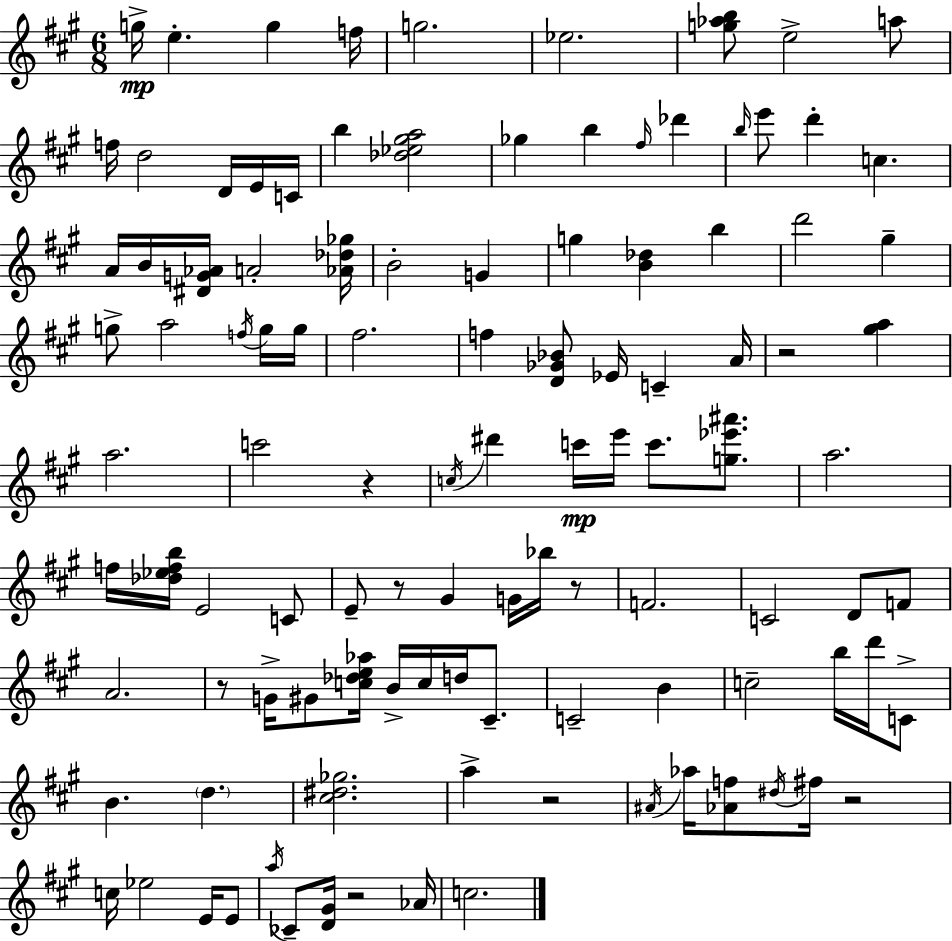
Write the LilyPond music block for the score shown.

{
  \clef treble
  \numericTimeSignature
  \time 6/8
  \key a \major
  g''16->\mp e''4.-. g''4 f''16 | g''2. | ees''2. | <g'' aes'' b''>8 e''2-> a''8 | \break f''16 d''2 d'16 e'16 c'16 | b''4 <des'' ees'' gis'' a''>2 | ges''4 b''4 \grace { fis''16 } des'''4 | \grace { b''16 } e'''8 d'''4-. c''4. | \break a'16 b'16 <dis' g' aes'>16 a'2-. <aes' des'' ges''>16 | b'2-. g'4 | g''4 <b' des''>4 b''4 | d'''2 gis''4-- | \break g''8-> a''2 \acciaccatura { f''16 } g''16 g''16 | fis''2. | f''4 <d' ges' bes'>8 ees'16 c'4-- a'16 | r2 <gis'' a''>4 | \break a''2. | c'''2 r4 | \acciaccatura { c''16 } dis'''4 c'''16\mp e'''16 c'''8. <g'' ees''' ais'''>8. | a''2. | \break f''16 <des'' ees'' f'' b''>16 e'2 c'8 | e'8-- r8 gis'4 g'16 bes''16 r8 | f'2. | c'2 d'8 f'8 | \break a'2. | r8 g'16-> gis'8 <c'' des'' e'' aes''>16 b'16-> c''16 d''16 cis'8.-- | c'2-- b'4 | c''2-- b''16 d'''16 c'8-> | \break b'4. \parenthesize d''4. | <cis'' dis'' ges''>2. | a''4-> r2 | \acciaccatura { ais'16 } aes''16 <aes' f''>8 \acciaccatura { dis''16 } fis''16 r2 | \break c''16 ees''2 e'16 e'8 | \acciaccatura { a''16 } ces'8-- <d' gis'>16 r2 aes'16 | c''2. | \bar "|."
}